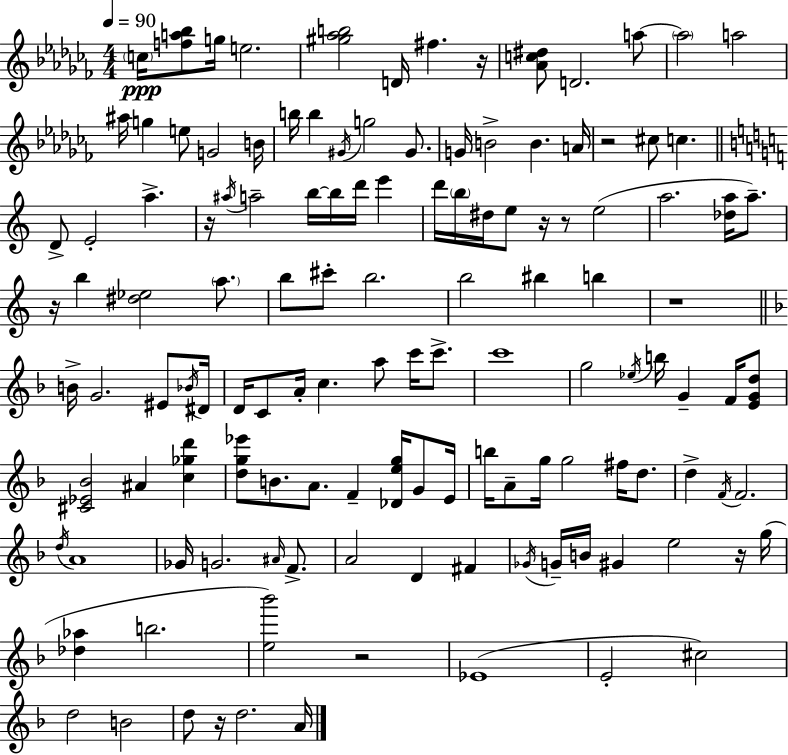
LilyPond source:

{
  \clef treble
  \numericTimeSignature
  \time 4/4
  \key aes \minor
  \tempo 4 = 90
  \parenthesize c''16\ppp <f'' a'' bes''>8 g''16 e''2. | <gis'' aes'' b''>2 d'16 fis''4. r16 | <aes' c'' dis''>8 d'2. a''8~ | \parenthesize a''2 a''2 | \break ais''16 g''4 e''8 g'2 b'16 | b''16 b''4 \acciaccatura { gis'16 } g''2 gis'8. | g'16 b'2-> b'4. a'16 | r2 cis''8 c''4. | \break \bar "||" \break \key c \major d'8-> e'2-. a''4.-> | r16 \acciaccatura { ais''16 } a''2-- b''16~ b''16 d'''16 e'''4 | d'''16 \parenthesize b''16 dis''16 e''8 r16 r8 e''2( | a''2. <des'' a''>16 a''8.--) | \break r16 b''4 <dis'' ees''>2 \parenthesize a''8. | b''8 cis'''8-. b''2. | b''2 bis''4 b''4 | r1 | \break \bar "||" \break \key d \minor b'16-> g'2. eis'8 \acciaccatura { bes'16 } dis'16 | d'16 c'8 a'16-. c''4. a''8 c'''16 c'''8.-> | c'''1 | g''2 \acciaccatura { ees''16 } b''16 g'4-- f'16 <e' g' d''>8 | \break <cis' ees' bes'>2 ais'4 <c'' ges'' d'''>4 | <d'' g'' ees'''>8 b'8. a'8. f'4-- <des' e'' g''>16 g'8 e'16 | b''16 a'8-- g''16 g''2 fis''16 d''8. | d''4-> \acciaccatura { f'16 } f'2. | \break \acciaccatura { d''16 } a'1 | ges'16 g'2. \grace { ais'16 } f'8.-> | a'2 d'4 fis'4 | \acciaccatura { ges'16 } g'16-- b'16 gis'4 e''2 r16 g''16( | \break <des'' aes''>4 b''2. | <e'' bes'''>2) r2 | ees'1( | e'2-. cis''2) | \break d''2 b'2 | d''8 r16 d''2. a'16 | \bar "|."
}